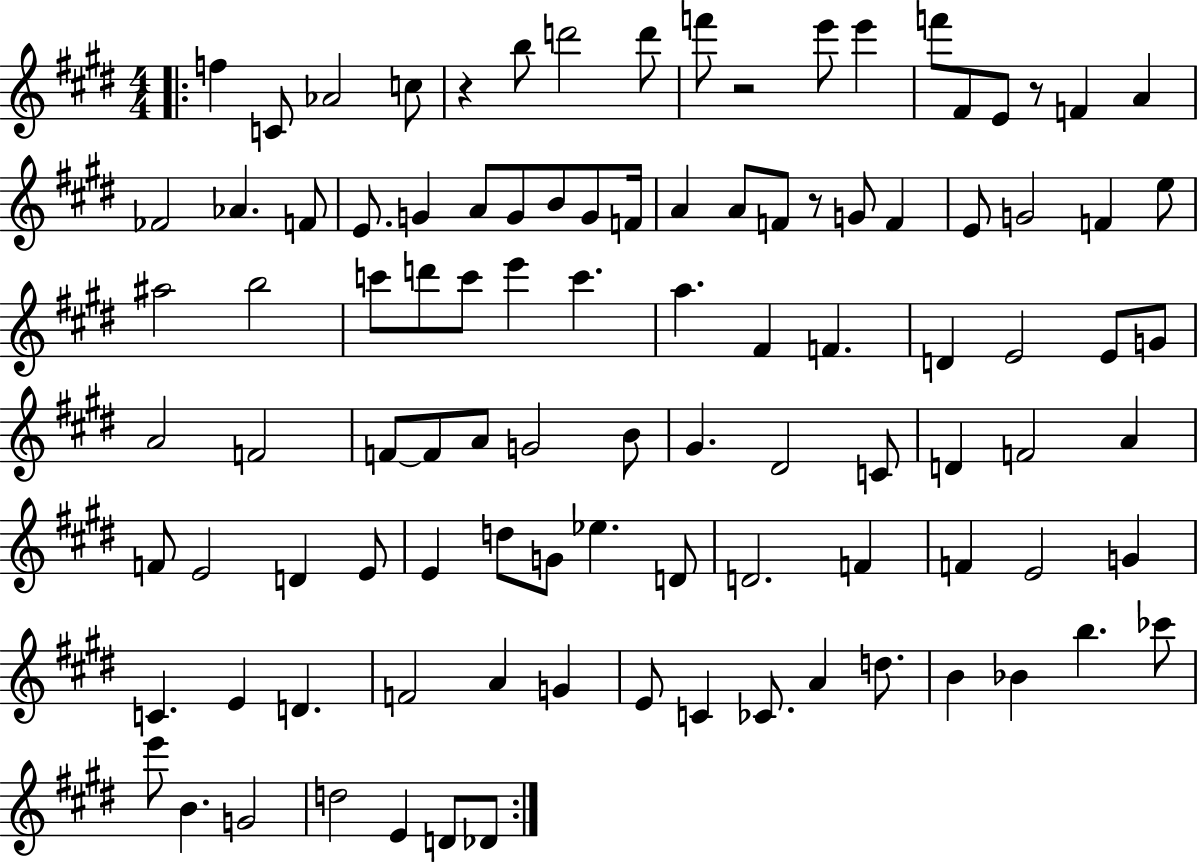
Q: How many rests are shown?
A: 4